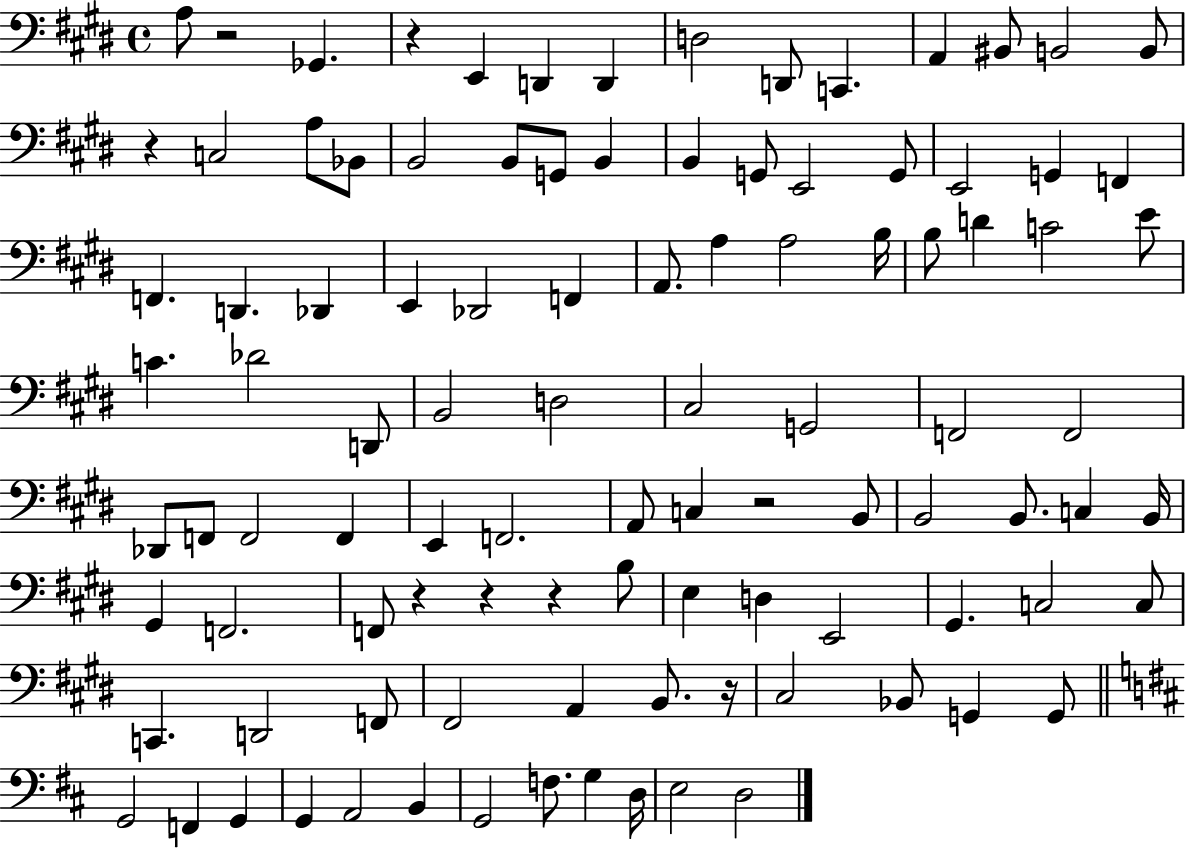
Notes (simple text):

A3/e R/h Gb2/q. R/q E2/q D2/q D2/q D3/h D2/e C2/q. A2/q B#2/e B2/h B2/e R/q C3/h A3/e Bb2/e B2/h B2/e G2/e B2/q B2/q G2/e E2/h G2/e E2/h G2/q F2/q F2/q. D2/q. Db2/q E2/q Db2/h F2/q A2/e. A3/q A3/h B3/s B3/e D4/q C4/h E4/e C4/q. Db4/h D2/e B2/h D3/h C#3/h G2/h F2/h F2/h Db2/e F2/e F2/h F2/q E2/q F2/h. A2/e C3/q R/h B2/e B2/h B2/e. C3/q B2/s G#2/q F2/h. F2/e R/q R/q R/q B3/e E3/q D3/q E2/h G#2/q. C3/h C3/e C2/q. D2/h F2/e F#2/h A2/q B2/e. R/s C#3/h Bb2/e G2/q G2/e G2/h F2/q G2/q G2/q A2/h B2/q G2/h F3/e. G3/q D3/s E3/h D3/h